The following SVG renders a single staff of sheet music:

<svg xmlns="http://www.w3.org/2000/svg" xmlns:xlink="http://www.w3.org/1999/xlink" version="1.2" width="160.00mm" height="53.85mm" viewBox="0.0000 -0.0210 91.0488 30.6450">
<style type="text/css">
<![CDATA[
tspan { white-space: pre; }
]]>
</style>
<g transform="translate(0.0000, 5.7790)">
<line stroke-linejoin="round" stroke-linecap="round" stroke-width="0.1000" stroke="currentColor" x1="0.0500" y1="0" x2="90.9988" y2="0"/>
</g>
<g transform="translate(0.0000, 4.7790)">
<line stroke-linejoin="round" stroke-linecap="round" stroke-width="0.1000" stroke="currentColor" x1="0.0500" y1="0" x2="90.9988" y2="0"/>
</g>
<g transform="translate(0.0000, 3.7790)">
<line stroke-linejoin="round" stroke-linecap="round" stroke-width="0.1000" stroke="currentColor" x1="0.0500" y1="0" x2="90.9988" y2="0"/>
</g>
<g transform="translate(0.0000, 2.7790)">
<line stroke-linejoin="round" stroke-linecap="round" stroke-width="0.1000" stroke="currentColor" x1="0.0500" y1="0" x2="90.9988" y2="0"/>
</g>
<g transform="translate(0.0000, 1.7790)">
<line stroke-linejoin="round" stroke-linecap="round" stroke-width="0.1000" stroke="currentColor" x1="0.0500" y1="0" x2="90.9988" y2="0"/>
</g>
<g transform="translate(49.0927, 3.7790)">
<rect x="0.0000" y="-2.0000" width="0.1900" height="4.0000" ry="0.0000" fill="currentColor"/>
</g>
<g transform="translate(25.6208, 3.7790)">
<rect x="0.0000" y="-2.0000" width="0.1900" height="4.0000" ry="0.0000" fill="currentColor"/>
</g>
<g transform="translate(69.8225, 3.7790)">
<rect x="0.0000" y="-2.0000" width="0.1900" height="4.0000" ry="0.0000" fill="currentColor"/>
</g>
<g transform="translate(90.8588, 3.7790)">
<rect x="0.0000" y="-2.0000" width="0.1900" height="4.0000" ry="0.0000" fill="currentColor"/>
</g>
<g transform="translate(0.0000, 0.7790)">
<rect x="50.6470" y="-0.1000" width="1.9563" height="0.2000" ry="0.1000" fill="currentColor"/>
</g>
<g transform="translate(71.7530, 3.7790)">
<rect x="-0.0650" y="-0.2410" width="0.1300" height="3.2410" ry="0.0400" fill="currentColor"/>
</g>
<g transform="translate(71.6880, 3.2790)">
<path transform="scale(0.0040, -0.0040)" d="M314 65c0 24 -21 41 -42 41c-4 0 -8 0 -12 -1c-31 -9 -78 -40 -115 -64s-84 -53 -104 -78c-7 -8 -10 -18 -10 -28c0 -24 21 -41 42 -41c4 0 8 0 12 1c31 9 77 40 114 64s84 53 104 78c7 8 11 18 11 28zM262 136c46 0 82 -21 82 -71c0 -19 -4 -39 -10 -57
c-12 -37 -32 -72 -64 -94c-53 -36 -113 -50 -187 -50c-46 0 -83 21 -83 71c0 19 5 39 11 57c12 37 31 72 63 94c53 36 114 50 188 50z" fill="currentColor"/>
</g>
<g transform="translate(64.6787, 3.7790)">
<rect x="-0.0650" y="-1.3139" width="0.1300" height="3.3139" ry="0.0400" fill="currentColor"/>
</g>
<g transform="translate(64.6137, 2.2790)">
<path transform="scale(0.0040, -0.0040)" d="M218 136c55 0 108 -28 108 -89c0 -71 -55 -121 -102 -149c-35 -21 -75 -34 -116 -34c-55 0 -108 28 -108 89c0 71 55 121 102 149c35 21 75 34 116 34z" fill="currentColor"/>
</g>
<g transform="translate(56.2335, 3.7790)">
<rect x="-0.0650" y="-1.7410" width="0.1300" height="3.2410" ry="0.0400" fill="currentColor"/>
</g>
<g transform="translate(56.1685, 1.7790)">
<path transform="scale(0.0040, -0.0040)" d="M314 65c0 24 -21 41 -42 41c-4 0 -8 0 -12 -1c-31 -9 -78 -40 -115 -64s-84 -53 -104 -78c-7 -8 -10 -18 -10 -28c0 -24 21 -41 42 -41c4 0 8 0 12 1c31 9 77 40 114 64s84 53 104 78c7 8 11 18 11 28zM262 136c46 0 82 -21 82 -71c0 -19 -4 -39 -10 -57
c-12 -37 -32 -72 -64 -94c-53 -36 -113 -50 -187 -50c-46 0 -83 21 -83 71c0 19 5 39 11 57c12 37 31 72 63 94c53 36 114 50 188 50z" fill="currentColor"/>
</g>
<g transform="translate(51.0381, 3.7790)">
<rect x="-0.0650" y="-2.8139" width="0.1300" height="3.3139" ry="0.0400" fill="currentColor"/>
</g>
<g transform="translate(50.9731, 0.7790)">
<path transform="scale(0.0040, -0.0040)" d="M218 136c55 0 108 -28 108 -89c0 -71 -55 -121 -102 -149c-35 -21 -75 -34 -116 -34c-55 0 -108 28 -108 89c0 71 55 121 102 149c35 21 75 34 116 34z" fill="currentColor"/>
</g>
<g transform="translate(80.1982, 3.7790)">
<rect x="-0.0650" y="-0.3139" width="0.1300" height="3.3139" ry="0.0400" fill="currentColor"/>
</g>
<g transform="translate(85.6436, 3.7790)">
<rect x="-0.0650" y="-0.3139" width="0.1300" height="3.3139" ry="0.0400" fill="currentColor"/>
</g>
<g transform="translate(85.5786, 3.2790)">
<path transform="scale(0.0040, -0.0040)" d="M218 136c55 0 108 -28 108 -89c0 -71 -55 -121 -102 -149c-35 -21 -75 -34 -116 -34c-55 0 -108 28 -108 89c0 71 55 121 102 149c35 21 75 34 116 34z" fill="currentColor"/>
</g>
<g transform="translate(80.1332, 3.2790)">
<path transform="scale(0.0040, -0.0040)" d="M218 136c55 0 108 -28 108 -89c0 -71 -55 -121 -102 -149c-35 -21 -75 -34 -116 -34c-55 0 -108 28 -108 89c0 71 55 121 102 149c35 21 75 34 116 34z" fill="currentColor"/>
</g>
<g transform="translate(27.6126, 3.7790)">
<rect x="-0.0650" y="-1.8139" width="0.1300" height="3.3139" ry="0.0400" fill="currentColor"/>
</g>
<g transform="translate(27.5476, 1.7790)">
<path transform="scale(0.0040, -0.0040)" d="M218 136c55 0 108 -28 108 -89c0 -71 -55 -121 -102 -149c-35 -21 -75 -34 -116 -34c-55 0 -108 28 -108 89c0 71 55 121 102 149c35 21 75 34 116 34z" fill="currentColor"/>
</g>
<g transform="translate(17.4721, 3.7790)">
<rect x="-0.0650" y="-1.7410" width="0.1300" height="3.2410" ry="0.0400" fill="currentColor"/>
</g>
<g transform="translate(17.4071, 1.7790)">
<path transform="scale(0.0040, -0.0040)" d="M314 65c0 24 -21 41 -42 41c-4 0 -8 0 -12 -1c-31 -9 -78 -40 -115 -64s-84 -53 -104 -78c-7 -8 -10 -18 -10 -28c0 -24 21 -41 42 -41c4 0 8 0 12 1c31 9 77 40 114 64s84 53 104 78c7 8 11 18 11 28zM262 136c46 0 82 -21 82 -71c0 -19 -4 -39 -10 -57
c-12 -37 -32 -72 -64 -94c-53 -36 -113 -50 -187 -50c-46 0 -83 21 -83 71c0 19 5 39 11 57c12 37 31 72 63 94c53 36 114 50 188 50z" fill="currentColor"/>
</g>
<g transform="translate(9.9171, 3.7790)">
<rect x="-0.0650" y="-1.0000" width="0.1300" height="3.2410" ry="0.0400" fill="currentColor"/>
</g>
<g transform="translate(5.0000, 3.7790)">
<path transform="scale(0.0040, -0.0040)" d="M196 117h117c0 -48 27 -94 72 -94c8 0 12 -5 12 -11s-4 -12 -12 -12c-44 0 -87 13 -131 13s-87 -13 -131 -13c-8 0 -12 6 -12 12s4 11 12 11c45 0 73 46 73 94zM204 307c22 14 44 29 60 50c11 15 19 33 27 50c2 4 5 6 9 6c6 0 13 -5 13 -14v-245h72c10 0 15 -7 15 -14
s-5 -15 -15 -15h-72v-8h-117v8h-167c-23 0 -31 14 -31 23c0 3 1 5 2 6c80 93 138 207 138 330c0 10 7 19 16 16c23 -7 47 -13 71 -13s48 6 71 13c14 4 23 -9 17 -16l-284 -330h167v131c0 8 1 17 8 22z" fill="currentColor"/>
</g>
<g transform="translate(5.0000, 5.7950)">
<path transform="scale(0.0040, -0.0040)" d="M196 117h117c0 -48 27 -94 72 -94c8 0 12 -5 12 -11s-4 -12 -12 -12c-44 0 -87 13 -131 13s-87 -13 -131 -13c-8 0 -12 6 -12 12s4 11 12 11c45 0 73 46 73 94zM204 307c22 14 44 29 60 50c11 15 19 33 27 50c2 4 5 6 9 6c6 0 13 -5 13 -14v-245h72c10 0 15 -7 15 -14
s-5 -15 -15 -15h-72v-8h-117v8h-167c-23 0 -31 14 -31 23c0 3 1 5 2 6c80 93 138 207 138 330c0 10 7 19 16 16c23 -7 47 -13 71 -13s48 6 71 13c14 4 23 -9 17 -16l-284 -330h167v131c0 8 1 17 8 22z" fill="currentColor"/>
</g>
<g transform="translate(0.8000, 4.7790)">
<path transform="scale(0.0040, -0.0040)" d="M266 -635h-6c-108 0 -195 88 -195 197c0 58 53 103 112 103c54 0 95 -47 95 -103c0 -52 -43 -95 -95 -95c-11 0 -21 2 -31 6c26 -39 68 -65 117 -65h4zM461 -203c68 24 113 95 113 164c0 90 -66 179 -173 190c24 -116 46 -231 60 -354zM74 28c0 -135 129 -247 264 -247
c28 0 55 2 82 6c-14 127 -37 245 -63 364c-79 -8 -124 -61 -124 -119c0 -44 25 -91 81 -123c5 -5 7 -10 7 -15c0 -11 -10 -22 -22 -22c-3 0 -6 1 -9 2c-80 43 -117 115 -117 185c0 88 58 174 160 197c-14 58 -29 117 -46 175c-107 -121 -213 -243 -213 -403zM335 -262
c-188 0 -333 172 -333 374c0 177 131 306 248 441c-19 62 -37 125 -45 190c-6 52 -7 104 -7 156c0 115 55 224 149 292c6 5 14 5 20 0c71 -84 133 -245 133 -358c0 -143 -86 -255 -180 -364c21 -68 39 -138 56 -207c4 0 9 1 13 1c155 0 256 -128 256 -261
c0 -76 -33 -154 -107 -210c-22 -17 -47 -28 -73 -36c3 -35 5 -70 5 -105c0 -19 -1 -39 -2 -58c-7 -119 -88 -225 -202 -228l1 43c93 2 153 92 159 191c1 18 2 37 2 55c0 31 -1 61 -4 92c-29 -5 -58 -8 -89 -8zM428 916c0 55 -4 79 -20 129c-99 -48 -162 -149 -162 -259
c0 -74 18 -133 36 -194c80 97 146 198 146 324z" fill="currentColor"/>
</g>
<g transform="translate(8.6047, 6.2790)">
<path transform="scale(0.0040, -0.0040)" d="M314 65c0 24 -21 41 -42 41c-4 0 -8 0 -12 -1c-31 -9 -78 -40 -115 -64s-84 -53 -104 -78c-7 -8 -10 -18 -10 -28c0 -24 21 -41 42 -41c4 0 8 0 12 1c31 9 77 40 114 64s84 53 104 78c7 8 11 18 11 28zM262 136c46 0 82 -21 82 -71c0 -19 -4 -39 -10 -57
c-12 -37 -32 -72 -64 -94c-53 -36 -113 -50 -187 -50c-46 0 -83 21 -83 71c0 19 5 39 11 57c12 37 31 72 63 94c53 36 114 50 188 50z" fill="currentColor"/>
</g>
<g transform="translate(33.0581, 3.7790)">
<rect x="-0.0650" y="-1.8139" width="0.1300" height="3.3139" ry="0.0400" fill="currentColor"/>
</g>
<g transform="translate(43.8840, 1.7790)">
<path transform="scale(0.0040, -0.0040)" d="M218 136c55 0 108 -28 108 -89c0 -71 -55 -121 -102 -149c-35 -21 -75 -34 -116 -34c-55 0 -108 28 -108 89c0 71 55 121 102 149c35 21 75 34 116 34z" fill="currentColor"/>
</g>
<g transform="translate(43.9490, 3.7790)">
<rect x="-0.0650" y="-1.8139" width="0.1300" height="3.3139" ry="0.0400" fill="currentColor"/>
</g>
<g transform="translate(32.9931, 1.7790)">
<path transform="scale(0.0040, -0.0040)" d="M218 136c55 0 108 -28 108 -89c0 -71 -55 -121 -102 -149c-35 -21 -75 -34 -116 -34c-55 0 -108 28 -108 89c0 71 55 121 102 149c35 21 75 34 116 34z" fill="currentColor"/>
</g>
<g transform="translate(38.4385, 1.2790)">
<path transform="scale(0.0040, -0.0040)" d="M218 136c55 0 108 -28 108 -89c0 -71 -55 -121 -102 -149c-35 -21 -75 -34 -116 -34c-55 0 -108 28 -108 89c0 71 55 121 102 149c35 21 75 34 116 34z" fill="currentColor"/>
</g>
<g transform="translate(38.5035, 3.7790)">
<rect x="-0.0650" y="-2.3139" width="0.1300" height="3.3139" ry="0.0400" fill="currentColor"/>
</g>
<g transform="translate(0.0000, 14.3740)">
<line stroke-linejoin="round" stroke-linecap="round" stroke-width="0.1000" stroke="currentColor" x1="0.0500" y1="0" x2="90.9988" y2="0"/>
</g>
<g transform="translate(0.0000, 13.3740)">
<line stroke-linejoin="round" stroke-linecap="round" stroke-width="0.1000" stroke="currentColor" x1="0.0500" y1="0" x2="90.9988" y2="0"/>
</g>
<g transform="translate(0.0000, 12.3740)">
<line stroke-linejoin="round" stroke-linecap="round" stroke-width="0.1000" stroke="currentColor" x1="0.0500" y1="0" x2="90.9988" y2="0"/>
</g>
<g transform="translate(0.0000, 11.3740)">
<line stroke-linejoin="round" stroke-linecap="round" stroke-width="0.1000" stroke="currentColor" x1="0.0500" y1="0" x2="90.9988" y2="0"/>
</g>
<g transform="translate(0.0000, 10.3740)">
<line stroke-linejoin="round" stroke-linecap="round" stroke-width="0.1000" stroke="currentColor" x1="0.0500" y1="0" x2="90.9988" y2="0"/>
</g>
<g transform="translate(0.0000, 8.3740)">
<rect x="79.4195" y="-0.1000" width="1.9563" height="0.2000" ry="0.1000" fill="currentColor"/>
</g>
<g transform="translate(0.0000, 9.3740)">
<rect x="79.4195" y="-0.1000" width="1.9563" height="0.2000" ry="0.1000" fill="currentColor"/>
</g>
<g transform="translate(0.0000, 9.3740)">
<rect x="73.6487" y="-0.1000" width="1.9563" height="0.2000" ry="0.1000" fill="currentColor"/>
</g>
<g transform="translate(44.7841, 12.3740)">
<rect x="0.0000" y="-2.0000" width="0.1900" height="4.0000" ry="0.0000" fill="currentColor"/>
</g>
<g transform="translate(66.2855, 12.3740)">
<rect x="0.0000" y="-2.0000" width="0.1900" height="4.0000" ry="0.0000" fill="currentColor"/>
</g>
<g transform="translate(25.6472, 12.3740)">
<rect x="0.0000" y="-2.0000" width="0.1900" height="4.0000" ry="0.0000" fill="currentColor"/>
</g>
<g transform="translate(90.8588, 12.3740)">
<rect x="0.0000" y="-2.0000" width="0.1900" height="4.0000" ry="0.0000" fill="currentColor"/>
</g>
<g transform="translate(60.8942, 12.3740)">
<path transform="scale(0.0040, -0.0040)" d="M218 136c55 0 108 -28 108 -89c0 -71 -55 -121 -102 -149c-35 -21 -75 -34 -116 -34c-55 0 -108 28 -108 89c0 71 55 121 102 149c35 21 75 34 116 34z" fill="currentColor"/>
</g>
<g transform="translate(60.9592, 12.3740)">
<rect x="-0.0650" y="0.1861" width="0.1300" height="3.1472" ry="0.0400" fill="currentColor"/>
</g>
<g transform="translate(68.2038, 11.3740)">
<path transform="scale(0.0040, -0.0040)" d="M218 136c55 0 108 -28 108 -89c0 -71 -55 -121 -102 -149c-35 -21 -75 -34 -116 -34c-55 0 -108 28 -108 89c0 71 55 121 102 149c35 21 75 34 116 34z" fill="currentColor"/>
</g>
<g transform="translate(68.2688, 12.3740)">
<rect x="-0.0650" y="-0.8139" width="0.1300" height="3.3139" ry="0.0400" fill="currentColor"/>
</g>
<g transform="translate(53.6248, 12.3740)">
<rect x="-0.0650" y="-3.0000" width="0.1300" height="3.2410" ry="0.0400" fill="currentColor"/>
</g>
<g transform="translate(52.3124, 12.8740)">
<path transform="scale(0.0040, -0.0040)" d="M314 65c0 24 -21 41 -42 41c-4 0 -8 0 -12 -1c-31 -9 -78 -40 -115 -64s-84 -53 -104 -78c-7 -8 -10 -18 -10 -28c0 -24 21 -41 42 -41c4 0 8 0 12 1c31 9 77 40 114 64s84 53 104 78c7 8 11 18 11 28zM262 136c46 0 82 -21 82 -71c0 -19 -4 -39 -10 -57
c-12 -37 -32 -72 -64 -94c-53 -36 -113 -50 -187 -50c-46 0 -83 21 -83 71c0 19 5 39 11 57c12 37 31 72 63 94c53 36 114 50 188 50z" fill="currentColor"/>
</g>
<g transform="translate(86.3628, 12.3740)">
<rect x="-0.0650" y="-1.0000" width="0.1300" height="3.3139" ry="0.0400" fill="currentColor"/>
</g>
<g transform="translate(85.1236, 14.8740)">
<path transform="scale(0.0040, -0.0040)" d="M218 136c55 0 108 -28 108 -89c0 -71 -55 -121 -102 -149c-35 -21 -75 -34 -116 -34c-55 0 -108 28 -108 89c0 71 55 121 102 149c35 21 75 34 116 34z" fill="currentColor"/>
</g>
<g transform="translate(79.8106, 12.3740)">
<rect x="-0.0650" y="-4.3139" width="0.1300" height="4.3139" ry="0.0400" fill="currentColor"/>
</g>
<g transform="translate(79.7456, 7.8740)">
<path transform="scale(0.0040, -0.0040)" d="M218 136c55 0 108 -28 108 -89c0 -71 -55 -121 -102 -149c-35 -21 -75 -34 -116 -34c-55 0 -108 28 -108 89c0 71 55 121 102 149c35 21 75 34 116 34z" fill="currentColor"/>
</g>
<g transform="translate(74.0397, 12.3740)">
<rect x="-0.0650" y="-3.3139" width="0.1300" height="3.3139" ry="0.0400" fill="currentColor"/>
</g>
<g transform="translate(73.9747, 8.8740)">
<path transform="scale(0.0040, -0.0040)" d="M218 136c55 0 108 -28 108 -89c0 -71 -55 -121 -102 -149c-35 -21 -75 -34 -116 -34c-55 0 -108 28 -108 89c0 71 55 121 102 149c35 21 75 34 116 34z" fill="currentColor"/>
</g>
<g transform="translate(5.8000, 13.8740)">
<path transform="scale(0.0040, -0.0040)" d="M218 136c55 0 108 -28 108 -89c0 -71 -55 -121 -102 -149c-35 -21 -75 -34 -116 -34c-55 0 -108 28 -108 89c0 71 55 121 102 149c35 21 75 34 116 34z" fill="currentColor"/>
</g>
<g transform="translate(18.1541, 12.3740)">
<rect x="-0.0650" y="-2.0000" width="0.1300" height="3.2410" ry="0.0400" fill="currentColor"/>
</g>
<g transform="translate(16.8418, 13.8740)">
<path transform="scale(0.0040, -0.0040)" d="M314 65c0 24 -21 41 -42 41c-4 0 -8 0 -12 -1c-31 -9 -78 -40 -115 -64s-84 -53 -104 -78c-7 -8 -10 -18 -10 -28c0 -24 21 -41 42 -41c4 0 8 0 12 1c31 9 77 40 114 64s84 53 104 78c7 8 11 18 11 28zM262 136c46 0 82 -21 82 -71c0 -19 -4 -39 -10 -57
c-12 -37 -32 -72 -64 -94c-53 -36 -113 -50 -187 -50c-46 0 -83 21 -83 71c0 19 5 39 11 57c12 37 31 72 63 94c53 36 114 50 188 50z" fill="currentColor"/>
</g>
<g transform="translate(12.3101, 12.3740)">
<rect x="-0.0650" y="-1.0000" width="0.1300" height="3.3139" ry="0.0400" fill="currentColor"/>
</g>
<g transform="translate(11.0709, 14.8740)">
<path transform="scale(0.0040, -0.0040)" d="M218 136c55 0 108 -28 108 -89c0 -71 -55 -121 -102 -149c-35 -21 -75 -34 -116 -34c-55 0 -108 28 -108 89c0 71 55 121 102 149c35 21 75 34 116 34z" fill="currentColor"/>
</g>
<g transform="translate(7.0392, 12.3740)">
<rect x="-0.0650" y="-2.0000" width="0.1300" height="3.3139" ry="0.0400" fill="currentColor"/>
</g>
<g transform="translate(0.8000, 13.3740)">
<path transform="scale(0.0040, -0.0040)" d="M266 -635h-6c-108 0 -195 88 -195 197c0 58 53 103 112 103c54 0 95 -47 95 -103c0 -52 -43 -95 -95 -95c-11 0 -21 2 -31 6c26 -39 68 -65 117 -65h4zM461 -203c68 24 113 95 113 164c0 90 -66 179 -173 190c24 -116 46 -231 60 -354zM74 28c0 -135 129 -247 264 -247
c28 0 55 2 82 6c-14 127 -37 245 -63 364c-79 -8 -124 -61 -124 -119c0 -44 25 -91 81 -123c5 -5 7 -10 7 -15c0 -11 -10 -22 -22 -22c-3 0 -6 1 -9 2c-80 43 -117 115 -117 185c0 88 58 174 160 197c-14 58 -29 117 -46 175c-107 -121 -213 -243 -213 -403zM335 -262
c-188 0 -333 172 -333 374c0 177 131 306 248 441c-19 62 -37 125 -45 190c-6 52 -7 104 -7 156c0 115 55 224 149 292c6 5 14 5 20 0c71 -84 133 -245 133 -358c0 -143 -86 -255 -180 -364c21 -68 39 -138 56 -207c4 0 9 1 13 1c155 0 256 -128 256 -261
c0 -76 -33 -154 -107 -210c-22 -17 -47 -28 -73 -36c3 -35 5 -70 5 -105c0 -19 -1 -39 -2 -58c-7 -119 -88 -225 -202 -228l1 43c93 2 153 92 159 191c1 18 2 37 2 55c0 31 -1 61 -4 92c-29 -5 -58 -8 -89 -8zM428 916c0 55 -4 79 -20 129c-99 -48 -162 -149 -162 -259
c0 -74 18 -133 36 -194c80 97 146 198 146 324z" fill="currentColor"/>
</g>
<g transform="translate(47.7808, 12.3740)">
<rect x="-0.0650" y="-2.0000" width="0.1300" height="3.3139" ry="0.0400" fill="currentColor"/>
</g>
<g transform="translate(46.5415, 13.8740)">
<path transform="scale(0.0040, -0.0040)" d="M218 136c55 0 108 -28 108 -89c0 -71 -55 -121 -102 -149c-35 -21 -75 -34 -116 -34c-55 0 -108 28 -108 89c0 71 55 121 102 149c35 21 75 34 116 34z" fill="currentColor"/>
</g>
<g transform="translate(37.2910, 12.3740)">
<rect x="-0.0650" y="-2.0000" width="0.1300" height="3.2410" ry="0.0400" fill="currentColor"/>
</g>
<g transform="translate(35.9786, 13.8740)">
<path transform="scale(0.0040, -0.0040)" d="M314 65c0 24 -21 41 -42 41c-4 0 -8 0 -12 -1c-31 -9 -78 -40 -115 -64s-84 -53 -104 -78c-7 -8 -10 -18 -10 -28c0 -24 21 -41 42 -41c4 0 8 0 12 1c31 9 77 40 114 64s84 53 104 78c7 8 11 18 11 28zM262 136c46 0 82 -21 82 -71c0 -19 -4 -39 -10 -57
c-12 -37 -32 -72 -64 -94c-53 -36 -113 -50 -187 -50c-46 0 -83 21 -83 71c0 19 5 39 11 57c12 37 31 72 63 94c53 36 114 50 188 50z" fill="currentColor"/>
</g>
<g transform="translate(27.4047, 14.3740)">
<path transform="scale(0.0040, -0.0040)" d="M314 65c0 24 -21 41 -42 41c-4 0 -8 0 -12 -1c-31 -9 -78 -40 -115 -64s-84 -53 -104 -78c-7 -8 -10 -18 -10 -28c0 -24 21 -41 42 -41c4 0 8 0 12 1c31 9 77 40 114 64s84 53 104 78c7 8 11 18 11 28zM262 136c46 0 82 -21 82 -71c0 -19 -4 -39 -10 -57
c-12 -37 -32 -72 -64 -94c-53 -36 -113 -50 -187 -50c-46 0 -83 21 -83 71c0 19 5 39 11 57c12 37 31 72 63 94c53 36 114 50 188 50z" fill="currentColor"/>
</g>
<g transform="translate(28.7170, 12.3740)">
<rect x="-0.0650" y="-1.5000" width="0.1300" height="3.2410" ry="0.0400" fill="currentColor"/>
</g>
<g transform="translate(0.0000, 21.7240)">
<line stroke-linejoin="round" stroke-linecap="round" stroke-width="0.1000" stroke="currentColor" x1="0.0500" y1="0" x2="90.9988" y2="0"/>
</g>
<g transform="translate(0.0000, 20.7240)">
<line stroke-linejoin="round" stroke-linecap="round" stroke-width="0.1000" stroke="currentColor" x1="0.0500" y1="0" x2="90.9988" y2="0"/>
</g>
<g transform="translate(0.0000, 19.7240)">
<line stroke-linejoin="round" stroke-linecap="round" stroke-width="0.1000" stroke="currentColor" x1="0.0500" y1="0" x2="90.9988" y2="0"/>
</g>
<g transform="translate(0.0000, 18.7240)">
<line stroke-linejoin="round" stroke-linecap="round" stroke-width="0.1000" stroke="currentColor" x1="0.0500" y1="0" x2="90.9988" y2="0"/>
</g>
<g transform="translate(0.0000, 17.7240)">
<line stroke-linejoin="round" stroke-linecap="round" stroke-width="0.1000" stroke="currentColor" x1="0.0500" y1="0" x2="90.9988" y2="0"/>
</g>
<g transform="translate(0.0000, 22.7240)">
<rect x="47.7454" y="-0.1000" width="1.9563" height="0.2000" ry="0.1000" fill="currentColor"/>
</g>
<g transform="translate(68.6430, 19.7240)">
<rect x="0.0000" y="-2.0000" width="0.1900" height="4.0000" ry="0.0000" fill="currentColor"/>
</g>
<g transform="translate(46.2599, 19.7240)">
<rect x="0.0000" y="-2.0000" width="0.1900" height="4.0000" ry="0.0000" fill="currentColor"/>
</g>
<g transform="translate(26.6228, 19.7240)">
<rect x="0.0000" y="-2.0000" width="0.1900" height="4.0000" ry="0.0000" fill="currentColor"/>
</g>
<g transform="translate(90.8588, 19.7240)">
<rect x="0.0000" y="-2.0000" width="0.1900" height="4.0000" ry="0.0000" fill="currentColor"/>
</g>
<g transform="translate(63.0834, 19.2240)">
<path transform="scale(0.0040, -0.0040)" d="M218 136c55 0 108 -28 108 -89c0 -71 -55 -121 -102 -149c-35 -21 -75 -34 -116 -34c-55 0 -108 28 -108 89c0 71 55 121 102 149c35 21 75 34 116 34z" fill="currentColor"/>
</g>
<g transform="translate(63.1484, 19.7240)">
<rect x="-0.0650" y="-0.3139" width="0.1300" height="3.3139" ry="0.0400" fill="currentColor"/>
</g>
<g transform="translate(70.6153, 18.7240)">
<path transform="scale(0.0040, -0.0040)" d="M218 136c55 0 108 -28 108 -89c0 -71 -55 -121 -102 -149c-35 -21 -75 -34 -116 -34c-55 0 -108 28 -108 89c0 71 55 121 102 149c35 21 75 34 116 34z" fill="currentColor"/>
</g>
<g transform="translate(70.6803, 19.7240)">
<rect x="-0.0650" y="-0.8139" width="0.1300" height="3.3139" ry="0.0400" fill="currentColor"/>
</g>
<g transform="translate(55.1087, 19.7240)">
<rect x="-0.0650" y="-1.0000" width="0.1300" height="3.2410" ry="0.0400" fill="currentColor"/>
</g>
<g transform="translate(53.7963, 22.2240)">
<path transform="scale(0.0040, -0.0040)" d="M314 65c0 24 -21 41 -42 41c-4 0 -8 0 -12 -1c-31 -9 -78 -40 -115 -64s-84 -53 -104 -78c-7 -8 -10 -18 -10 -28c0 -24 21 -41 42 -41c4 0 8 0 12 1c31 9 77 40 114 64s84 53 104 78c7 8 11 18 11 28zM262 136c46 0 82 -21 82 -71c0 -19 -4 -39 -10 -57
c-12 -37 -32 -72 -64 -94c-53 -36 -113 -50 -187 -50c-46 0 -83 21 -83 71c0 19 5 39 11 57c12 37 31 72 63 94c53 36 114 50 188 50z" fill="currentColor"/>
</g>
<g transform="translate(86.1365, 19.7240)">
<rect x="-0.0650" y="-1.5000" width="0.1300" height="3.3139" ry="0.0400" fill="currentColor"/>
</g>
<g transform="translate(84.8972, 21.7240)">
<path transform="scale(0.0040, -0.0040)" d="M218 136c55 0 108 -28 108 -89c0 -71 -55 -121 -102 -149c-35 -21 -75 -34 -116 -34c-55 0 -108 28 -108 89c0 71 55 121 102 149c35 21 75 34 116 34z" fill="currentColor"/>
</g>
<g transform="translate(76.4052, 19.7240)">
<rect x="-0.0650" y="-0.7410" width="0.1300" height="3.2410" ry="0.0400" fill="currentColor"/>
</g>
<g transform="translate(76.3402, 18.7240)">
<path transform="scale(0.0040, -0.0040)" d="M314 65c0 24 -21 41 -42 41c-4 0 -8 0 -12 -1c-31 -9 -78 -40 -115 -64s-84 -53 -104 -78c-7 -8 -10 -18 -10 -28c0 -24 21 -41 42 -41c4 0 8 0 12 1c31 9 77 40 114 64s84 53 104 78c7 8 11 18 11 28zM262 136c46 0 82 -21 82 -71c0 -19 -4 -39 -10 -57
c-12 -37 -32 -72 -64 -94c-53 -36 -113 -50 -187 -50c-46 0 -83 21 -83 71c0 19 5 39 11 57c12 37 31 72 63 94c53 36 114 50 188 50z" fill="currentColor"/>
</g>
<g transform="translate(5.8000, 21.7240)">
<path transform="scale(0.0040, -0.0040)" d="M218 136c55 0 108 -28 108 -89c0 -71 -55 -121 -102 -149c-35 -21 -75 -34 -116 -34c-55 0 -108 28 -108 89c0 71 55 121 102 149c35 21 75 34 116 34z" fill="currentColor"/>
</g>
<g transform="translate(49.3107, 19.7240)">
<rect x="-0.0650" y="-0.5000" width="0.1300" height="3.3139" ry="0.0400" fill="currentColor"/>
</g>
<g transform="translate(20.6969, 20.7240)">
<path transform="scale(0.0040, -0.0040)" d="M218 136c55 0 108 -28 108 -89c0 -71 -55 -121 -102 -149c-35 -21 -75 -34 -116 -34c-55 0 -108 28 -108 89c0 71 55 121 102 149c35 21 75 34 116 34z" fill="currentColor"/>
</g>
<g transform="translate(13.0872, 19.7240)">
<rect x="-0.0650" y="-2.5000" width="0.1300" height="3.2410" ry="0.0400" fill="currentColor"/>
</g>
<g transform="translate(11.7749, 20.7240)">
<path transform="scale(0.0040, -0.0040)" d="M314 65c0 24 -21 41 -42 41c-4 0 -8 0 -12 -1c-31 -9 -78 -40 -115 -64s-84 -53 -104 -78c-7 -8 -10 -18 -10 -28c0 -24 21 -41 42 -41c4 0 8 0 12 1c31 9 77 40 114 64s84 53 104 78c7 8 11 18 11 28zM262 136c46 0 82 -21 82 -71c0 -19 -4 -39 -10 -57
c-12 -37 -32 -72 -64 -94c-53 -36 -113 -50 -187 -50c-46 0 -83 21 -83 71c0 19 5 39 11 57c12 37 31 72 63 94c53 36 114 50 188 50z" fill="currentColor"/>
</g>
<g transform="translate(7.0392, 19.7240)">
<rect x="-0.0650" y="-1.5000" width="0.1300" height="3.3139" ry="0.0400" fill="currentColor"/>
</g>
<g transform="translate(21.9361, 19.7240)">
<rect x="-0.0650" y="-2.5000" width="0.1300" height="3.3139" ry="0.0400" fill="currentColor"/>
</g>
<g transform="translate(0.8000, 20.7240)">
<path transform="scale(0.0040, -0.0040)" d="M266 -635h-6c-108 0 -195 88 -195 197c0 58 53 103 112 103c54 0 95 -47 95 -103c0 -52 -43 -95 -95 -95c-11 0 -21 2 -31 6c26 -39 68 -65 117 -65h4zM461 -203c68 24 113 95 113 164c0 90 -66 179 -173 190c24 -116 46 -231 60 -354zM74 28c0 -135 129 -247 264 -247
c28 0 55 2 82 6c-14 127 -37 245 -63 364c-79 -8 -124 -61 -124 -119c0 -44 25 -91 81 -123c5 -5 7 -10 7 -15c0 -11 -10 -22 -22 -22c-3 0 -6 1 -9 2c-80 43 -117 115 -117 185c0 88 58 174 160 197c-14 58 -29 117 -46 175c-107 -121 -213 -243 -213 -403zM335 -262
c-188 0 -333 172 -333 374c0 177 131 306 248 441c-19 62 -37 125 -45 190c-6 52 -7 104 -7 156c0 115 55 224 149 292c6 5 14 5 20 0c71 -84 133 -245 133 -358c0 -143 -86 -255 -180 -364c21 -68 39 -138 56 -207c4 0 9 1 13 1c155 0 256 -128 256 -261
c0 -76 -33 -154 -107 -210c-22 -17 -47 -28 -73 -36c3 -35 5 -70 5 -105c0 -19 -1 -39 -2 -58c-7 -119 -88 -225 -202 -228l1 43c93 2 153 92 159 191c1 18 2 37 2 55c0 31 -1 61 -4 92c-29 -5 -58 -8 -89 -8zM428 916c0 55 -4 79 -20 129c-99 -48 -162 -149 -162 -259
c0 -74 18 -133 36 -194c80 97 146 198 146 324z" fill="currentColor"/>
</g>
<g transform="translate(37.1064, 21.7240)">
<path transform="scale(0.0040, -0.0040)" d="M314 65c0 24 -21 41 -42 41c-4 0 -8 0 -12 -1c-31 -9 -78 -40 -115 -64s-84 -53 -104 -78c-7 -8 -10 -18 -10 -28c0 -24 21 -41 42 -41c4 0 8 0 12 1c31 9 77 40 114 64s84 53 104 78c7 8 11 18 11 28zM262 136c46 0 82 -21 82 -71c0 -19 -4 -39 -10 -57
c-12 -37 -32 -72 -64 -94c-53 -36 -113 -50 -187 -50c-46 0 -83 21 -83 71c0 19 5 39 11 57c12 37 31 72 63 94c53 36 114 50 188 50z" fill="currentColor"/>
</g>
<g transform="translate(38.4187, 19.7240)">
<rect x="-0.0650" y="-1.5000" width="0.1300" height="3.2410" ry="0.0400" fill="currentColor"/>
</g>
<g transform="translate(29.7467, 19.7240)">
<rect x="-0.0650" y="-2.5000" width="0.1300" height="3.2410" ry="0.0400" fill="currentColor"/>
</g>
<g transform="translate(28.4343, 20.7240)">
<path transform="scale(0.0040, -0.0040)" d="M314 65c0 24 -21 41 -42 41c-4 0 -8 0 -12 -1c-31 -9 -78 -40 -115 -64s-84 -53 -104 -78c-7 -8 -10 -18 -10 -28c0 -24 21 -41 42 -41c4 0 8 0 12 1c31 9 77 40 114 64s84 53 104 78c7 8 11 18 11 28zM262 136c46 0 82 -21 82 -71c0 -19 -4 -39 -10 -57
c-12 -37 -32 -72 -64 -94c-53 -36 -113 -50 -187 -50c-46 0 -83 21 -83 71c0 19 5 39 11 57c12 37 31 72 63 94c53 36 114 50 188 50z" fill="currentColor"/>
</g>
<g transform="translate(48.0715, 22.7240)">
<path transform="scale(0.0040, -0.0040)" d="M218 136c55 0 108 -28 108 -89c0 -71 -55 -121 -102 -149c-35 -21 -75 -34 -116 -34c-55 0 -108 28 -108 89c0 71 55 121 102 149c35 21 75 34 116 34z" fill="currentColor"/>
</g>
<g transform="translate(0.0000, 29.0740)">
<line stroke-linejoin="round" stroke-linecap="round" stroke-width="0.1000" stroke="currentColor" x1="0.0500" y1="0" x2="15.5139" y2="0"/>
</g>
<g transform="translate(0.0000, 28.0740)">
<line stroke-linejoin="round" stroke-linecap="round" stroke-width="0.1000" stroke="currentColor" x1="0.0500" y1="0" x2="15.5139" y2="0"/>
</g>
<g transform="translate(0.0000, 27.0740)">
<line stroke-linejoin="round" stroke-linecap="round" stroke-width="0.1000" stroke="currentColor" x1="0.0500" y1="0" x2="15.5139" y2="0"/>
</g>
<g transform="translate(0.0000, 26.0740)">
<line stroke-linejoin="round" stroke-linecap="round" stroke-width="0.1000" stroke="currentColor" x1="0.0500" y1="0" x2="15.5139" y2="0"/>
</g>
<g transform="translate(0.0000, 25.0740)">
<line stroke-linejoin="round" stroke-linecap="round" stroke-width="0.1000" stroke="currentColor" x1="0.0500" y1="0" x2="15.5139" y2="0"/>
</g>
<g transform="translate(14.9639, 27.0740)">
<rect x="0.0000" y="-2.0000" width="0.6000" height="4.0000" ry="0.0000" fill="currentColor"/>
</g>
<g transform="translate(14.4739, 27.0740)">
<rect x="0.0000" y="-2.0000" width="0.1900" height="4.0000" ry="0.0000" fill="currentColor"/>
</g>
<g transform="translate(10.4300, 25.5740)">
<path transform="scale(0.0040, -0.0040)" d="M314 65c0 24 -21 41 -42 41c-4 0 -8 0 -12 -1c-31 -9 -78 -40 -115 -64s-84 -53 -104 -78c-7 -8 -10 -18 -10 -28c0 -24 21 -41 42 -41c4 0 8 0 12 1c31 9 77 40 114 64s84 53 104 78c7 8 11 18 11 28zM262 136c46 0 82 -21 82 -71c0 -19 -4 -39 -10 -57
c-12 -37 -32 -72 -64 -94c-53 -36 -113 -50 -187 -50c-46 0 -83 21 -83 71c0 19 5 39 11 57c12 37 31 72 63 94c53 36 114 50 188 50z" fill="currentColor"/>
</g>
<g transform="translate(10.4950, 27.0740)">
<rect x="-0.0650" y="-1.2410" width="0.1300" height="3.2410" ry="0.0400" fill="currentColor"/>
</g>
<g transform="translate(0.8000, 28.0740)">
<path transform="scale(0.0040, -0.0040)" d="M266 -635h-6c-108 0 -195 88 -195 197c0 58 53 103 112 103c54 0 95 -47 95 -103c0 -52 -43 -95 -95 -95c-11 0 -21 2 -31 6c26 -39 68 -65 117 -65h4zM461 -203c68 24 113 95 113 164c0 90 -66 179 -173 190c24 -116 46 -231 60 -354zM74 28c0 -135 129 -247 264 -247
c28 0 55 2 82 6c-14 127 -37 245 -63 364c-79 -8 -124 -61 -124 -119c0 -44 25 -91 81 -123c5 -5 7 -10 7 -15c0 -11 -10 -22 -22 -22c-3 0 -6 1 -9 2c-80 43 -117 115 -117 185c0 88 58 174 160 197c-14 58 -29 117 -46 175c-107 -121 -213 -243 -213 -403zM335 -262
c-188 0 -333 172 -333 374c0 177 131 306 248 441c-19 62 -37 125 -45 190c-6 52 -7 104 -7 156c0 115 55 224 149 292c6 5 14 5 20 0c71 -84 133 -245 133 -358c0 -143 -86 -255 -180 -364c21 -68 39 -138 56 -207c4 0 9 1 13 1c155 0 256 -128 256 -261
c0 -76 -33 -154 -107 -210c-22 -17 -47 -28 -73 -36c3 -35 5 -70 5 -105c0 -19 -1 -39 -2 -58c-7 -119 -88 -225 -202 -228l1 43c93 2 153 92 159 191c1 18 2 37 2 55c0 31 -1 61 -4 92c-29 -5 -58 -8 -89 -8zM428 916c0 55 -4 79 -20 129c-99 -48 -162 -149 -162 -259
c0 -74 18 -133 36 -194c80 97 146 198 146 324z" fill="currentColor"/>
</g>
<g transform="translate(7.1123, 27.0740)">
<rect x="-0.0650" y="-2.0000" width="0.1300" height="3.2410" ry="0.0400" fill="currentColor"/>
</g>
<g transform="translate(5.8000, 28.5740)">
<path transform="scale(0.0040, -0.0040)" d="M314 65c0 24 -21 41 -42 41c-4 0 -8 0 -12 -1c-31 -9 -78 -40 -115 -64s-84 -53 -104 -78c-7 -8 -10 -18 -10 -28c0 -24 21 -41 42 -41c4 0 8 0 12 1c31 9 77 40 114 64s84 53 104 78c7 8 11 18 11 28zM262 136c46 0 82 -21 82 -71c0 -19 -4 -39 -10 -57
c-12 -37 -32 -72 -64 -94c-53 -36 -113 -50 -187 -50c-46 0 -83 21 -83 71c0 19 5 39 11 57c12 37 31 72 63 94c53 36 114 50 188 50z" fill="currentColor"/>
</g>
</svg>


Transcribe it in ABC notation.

X:1
T:
M:4/4
L:1/8
K:C
D4 f4 | f2 f2 g2 f2 | a2 f4 e2 | c4 c2 c2 |
F2 D2 F4 | E4 F4 | F2 A4 B2 | d2 b2 d'2 D2 |
E2 G4 G2 | G4 E4 | C2 D4 c2 | d2 d4 E2 |
F4 e4 |]